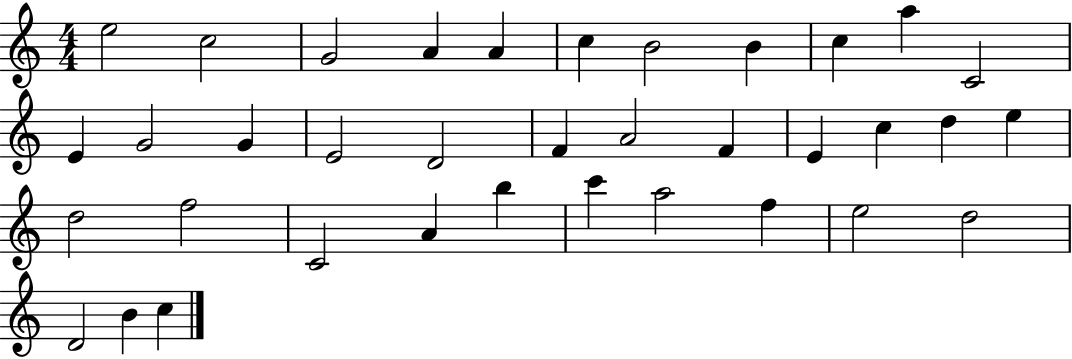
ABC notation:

X:1
T:
M:4/4
L:1/8
K:C
e4 c4 | G4 A2 A2 | c2 B4 B2 | c2 a2 C4 |
E2 G4 G2 | E4 D4 | F2 A4 F2 | E2 c2 d2 e2 |
d4 f4 | C4 A2 b2 | c'2 a4 f2 | e4 d4 |
D4 B2 c2 |]